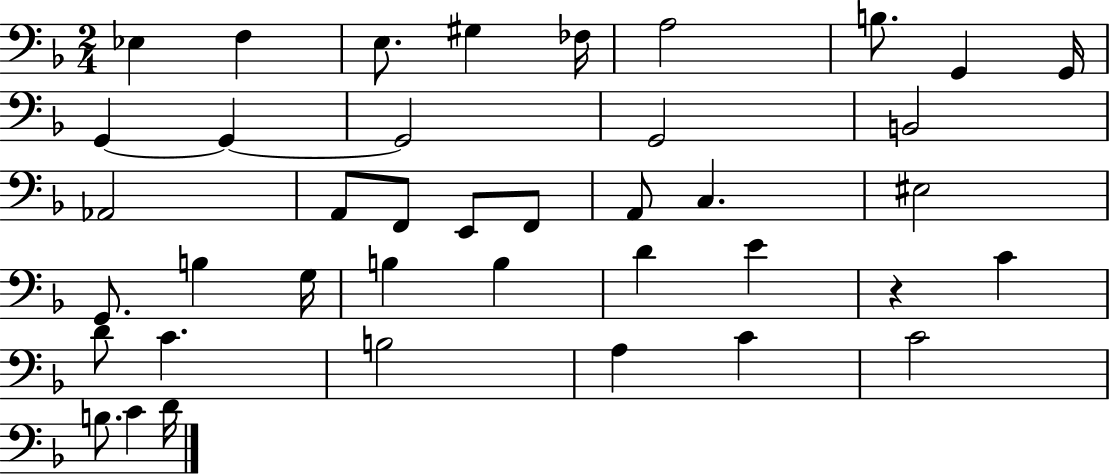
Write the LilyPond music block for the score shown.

{
  \clef bass
  \numericTimeSignature
  \time 2/4
  \key f \major
  ees4 f4 | e8. gis4 fes16 | a2 | b8. g,4 g,16 | \break g,4~ g,4~ | g,2 | g,2 | b,2 | \break aes,2 | a,8 f,8 e,8 f,8 | a,8 c4. | eis2 | \break g,8. b4 g16 | b4 b4 | d'4 e'4 | r4 c'4 | \break d'8 c'4. | b2 | a4 c'4 | c'2 | \break b8. c'4 d'16 | \bar "|."
}